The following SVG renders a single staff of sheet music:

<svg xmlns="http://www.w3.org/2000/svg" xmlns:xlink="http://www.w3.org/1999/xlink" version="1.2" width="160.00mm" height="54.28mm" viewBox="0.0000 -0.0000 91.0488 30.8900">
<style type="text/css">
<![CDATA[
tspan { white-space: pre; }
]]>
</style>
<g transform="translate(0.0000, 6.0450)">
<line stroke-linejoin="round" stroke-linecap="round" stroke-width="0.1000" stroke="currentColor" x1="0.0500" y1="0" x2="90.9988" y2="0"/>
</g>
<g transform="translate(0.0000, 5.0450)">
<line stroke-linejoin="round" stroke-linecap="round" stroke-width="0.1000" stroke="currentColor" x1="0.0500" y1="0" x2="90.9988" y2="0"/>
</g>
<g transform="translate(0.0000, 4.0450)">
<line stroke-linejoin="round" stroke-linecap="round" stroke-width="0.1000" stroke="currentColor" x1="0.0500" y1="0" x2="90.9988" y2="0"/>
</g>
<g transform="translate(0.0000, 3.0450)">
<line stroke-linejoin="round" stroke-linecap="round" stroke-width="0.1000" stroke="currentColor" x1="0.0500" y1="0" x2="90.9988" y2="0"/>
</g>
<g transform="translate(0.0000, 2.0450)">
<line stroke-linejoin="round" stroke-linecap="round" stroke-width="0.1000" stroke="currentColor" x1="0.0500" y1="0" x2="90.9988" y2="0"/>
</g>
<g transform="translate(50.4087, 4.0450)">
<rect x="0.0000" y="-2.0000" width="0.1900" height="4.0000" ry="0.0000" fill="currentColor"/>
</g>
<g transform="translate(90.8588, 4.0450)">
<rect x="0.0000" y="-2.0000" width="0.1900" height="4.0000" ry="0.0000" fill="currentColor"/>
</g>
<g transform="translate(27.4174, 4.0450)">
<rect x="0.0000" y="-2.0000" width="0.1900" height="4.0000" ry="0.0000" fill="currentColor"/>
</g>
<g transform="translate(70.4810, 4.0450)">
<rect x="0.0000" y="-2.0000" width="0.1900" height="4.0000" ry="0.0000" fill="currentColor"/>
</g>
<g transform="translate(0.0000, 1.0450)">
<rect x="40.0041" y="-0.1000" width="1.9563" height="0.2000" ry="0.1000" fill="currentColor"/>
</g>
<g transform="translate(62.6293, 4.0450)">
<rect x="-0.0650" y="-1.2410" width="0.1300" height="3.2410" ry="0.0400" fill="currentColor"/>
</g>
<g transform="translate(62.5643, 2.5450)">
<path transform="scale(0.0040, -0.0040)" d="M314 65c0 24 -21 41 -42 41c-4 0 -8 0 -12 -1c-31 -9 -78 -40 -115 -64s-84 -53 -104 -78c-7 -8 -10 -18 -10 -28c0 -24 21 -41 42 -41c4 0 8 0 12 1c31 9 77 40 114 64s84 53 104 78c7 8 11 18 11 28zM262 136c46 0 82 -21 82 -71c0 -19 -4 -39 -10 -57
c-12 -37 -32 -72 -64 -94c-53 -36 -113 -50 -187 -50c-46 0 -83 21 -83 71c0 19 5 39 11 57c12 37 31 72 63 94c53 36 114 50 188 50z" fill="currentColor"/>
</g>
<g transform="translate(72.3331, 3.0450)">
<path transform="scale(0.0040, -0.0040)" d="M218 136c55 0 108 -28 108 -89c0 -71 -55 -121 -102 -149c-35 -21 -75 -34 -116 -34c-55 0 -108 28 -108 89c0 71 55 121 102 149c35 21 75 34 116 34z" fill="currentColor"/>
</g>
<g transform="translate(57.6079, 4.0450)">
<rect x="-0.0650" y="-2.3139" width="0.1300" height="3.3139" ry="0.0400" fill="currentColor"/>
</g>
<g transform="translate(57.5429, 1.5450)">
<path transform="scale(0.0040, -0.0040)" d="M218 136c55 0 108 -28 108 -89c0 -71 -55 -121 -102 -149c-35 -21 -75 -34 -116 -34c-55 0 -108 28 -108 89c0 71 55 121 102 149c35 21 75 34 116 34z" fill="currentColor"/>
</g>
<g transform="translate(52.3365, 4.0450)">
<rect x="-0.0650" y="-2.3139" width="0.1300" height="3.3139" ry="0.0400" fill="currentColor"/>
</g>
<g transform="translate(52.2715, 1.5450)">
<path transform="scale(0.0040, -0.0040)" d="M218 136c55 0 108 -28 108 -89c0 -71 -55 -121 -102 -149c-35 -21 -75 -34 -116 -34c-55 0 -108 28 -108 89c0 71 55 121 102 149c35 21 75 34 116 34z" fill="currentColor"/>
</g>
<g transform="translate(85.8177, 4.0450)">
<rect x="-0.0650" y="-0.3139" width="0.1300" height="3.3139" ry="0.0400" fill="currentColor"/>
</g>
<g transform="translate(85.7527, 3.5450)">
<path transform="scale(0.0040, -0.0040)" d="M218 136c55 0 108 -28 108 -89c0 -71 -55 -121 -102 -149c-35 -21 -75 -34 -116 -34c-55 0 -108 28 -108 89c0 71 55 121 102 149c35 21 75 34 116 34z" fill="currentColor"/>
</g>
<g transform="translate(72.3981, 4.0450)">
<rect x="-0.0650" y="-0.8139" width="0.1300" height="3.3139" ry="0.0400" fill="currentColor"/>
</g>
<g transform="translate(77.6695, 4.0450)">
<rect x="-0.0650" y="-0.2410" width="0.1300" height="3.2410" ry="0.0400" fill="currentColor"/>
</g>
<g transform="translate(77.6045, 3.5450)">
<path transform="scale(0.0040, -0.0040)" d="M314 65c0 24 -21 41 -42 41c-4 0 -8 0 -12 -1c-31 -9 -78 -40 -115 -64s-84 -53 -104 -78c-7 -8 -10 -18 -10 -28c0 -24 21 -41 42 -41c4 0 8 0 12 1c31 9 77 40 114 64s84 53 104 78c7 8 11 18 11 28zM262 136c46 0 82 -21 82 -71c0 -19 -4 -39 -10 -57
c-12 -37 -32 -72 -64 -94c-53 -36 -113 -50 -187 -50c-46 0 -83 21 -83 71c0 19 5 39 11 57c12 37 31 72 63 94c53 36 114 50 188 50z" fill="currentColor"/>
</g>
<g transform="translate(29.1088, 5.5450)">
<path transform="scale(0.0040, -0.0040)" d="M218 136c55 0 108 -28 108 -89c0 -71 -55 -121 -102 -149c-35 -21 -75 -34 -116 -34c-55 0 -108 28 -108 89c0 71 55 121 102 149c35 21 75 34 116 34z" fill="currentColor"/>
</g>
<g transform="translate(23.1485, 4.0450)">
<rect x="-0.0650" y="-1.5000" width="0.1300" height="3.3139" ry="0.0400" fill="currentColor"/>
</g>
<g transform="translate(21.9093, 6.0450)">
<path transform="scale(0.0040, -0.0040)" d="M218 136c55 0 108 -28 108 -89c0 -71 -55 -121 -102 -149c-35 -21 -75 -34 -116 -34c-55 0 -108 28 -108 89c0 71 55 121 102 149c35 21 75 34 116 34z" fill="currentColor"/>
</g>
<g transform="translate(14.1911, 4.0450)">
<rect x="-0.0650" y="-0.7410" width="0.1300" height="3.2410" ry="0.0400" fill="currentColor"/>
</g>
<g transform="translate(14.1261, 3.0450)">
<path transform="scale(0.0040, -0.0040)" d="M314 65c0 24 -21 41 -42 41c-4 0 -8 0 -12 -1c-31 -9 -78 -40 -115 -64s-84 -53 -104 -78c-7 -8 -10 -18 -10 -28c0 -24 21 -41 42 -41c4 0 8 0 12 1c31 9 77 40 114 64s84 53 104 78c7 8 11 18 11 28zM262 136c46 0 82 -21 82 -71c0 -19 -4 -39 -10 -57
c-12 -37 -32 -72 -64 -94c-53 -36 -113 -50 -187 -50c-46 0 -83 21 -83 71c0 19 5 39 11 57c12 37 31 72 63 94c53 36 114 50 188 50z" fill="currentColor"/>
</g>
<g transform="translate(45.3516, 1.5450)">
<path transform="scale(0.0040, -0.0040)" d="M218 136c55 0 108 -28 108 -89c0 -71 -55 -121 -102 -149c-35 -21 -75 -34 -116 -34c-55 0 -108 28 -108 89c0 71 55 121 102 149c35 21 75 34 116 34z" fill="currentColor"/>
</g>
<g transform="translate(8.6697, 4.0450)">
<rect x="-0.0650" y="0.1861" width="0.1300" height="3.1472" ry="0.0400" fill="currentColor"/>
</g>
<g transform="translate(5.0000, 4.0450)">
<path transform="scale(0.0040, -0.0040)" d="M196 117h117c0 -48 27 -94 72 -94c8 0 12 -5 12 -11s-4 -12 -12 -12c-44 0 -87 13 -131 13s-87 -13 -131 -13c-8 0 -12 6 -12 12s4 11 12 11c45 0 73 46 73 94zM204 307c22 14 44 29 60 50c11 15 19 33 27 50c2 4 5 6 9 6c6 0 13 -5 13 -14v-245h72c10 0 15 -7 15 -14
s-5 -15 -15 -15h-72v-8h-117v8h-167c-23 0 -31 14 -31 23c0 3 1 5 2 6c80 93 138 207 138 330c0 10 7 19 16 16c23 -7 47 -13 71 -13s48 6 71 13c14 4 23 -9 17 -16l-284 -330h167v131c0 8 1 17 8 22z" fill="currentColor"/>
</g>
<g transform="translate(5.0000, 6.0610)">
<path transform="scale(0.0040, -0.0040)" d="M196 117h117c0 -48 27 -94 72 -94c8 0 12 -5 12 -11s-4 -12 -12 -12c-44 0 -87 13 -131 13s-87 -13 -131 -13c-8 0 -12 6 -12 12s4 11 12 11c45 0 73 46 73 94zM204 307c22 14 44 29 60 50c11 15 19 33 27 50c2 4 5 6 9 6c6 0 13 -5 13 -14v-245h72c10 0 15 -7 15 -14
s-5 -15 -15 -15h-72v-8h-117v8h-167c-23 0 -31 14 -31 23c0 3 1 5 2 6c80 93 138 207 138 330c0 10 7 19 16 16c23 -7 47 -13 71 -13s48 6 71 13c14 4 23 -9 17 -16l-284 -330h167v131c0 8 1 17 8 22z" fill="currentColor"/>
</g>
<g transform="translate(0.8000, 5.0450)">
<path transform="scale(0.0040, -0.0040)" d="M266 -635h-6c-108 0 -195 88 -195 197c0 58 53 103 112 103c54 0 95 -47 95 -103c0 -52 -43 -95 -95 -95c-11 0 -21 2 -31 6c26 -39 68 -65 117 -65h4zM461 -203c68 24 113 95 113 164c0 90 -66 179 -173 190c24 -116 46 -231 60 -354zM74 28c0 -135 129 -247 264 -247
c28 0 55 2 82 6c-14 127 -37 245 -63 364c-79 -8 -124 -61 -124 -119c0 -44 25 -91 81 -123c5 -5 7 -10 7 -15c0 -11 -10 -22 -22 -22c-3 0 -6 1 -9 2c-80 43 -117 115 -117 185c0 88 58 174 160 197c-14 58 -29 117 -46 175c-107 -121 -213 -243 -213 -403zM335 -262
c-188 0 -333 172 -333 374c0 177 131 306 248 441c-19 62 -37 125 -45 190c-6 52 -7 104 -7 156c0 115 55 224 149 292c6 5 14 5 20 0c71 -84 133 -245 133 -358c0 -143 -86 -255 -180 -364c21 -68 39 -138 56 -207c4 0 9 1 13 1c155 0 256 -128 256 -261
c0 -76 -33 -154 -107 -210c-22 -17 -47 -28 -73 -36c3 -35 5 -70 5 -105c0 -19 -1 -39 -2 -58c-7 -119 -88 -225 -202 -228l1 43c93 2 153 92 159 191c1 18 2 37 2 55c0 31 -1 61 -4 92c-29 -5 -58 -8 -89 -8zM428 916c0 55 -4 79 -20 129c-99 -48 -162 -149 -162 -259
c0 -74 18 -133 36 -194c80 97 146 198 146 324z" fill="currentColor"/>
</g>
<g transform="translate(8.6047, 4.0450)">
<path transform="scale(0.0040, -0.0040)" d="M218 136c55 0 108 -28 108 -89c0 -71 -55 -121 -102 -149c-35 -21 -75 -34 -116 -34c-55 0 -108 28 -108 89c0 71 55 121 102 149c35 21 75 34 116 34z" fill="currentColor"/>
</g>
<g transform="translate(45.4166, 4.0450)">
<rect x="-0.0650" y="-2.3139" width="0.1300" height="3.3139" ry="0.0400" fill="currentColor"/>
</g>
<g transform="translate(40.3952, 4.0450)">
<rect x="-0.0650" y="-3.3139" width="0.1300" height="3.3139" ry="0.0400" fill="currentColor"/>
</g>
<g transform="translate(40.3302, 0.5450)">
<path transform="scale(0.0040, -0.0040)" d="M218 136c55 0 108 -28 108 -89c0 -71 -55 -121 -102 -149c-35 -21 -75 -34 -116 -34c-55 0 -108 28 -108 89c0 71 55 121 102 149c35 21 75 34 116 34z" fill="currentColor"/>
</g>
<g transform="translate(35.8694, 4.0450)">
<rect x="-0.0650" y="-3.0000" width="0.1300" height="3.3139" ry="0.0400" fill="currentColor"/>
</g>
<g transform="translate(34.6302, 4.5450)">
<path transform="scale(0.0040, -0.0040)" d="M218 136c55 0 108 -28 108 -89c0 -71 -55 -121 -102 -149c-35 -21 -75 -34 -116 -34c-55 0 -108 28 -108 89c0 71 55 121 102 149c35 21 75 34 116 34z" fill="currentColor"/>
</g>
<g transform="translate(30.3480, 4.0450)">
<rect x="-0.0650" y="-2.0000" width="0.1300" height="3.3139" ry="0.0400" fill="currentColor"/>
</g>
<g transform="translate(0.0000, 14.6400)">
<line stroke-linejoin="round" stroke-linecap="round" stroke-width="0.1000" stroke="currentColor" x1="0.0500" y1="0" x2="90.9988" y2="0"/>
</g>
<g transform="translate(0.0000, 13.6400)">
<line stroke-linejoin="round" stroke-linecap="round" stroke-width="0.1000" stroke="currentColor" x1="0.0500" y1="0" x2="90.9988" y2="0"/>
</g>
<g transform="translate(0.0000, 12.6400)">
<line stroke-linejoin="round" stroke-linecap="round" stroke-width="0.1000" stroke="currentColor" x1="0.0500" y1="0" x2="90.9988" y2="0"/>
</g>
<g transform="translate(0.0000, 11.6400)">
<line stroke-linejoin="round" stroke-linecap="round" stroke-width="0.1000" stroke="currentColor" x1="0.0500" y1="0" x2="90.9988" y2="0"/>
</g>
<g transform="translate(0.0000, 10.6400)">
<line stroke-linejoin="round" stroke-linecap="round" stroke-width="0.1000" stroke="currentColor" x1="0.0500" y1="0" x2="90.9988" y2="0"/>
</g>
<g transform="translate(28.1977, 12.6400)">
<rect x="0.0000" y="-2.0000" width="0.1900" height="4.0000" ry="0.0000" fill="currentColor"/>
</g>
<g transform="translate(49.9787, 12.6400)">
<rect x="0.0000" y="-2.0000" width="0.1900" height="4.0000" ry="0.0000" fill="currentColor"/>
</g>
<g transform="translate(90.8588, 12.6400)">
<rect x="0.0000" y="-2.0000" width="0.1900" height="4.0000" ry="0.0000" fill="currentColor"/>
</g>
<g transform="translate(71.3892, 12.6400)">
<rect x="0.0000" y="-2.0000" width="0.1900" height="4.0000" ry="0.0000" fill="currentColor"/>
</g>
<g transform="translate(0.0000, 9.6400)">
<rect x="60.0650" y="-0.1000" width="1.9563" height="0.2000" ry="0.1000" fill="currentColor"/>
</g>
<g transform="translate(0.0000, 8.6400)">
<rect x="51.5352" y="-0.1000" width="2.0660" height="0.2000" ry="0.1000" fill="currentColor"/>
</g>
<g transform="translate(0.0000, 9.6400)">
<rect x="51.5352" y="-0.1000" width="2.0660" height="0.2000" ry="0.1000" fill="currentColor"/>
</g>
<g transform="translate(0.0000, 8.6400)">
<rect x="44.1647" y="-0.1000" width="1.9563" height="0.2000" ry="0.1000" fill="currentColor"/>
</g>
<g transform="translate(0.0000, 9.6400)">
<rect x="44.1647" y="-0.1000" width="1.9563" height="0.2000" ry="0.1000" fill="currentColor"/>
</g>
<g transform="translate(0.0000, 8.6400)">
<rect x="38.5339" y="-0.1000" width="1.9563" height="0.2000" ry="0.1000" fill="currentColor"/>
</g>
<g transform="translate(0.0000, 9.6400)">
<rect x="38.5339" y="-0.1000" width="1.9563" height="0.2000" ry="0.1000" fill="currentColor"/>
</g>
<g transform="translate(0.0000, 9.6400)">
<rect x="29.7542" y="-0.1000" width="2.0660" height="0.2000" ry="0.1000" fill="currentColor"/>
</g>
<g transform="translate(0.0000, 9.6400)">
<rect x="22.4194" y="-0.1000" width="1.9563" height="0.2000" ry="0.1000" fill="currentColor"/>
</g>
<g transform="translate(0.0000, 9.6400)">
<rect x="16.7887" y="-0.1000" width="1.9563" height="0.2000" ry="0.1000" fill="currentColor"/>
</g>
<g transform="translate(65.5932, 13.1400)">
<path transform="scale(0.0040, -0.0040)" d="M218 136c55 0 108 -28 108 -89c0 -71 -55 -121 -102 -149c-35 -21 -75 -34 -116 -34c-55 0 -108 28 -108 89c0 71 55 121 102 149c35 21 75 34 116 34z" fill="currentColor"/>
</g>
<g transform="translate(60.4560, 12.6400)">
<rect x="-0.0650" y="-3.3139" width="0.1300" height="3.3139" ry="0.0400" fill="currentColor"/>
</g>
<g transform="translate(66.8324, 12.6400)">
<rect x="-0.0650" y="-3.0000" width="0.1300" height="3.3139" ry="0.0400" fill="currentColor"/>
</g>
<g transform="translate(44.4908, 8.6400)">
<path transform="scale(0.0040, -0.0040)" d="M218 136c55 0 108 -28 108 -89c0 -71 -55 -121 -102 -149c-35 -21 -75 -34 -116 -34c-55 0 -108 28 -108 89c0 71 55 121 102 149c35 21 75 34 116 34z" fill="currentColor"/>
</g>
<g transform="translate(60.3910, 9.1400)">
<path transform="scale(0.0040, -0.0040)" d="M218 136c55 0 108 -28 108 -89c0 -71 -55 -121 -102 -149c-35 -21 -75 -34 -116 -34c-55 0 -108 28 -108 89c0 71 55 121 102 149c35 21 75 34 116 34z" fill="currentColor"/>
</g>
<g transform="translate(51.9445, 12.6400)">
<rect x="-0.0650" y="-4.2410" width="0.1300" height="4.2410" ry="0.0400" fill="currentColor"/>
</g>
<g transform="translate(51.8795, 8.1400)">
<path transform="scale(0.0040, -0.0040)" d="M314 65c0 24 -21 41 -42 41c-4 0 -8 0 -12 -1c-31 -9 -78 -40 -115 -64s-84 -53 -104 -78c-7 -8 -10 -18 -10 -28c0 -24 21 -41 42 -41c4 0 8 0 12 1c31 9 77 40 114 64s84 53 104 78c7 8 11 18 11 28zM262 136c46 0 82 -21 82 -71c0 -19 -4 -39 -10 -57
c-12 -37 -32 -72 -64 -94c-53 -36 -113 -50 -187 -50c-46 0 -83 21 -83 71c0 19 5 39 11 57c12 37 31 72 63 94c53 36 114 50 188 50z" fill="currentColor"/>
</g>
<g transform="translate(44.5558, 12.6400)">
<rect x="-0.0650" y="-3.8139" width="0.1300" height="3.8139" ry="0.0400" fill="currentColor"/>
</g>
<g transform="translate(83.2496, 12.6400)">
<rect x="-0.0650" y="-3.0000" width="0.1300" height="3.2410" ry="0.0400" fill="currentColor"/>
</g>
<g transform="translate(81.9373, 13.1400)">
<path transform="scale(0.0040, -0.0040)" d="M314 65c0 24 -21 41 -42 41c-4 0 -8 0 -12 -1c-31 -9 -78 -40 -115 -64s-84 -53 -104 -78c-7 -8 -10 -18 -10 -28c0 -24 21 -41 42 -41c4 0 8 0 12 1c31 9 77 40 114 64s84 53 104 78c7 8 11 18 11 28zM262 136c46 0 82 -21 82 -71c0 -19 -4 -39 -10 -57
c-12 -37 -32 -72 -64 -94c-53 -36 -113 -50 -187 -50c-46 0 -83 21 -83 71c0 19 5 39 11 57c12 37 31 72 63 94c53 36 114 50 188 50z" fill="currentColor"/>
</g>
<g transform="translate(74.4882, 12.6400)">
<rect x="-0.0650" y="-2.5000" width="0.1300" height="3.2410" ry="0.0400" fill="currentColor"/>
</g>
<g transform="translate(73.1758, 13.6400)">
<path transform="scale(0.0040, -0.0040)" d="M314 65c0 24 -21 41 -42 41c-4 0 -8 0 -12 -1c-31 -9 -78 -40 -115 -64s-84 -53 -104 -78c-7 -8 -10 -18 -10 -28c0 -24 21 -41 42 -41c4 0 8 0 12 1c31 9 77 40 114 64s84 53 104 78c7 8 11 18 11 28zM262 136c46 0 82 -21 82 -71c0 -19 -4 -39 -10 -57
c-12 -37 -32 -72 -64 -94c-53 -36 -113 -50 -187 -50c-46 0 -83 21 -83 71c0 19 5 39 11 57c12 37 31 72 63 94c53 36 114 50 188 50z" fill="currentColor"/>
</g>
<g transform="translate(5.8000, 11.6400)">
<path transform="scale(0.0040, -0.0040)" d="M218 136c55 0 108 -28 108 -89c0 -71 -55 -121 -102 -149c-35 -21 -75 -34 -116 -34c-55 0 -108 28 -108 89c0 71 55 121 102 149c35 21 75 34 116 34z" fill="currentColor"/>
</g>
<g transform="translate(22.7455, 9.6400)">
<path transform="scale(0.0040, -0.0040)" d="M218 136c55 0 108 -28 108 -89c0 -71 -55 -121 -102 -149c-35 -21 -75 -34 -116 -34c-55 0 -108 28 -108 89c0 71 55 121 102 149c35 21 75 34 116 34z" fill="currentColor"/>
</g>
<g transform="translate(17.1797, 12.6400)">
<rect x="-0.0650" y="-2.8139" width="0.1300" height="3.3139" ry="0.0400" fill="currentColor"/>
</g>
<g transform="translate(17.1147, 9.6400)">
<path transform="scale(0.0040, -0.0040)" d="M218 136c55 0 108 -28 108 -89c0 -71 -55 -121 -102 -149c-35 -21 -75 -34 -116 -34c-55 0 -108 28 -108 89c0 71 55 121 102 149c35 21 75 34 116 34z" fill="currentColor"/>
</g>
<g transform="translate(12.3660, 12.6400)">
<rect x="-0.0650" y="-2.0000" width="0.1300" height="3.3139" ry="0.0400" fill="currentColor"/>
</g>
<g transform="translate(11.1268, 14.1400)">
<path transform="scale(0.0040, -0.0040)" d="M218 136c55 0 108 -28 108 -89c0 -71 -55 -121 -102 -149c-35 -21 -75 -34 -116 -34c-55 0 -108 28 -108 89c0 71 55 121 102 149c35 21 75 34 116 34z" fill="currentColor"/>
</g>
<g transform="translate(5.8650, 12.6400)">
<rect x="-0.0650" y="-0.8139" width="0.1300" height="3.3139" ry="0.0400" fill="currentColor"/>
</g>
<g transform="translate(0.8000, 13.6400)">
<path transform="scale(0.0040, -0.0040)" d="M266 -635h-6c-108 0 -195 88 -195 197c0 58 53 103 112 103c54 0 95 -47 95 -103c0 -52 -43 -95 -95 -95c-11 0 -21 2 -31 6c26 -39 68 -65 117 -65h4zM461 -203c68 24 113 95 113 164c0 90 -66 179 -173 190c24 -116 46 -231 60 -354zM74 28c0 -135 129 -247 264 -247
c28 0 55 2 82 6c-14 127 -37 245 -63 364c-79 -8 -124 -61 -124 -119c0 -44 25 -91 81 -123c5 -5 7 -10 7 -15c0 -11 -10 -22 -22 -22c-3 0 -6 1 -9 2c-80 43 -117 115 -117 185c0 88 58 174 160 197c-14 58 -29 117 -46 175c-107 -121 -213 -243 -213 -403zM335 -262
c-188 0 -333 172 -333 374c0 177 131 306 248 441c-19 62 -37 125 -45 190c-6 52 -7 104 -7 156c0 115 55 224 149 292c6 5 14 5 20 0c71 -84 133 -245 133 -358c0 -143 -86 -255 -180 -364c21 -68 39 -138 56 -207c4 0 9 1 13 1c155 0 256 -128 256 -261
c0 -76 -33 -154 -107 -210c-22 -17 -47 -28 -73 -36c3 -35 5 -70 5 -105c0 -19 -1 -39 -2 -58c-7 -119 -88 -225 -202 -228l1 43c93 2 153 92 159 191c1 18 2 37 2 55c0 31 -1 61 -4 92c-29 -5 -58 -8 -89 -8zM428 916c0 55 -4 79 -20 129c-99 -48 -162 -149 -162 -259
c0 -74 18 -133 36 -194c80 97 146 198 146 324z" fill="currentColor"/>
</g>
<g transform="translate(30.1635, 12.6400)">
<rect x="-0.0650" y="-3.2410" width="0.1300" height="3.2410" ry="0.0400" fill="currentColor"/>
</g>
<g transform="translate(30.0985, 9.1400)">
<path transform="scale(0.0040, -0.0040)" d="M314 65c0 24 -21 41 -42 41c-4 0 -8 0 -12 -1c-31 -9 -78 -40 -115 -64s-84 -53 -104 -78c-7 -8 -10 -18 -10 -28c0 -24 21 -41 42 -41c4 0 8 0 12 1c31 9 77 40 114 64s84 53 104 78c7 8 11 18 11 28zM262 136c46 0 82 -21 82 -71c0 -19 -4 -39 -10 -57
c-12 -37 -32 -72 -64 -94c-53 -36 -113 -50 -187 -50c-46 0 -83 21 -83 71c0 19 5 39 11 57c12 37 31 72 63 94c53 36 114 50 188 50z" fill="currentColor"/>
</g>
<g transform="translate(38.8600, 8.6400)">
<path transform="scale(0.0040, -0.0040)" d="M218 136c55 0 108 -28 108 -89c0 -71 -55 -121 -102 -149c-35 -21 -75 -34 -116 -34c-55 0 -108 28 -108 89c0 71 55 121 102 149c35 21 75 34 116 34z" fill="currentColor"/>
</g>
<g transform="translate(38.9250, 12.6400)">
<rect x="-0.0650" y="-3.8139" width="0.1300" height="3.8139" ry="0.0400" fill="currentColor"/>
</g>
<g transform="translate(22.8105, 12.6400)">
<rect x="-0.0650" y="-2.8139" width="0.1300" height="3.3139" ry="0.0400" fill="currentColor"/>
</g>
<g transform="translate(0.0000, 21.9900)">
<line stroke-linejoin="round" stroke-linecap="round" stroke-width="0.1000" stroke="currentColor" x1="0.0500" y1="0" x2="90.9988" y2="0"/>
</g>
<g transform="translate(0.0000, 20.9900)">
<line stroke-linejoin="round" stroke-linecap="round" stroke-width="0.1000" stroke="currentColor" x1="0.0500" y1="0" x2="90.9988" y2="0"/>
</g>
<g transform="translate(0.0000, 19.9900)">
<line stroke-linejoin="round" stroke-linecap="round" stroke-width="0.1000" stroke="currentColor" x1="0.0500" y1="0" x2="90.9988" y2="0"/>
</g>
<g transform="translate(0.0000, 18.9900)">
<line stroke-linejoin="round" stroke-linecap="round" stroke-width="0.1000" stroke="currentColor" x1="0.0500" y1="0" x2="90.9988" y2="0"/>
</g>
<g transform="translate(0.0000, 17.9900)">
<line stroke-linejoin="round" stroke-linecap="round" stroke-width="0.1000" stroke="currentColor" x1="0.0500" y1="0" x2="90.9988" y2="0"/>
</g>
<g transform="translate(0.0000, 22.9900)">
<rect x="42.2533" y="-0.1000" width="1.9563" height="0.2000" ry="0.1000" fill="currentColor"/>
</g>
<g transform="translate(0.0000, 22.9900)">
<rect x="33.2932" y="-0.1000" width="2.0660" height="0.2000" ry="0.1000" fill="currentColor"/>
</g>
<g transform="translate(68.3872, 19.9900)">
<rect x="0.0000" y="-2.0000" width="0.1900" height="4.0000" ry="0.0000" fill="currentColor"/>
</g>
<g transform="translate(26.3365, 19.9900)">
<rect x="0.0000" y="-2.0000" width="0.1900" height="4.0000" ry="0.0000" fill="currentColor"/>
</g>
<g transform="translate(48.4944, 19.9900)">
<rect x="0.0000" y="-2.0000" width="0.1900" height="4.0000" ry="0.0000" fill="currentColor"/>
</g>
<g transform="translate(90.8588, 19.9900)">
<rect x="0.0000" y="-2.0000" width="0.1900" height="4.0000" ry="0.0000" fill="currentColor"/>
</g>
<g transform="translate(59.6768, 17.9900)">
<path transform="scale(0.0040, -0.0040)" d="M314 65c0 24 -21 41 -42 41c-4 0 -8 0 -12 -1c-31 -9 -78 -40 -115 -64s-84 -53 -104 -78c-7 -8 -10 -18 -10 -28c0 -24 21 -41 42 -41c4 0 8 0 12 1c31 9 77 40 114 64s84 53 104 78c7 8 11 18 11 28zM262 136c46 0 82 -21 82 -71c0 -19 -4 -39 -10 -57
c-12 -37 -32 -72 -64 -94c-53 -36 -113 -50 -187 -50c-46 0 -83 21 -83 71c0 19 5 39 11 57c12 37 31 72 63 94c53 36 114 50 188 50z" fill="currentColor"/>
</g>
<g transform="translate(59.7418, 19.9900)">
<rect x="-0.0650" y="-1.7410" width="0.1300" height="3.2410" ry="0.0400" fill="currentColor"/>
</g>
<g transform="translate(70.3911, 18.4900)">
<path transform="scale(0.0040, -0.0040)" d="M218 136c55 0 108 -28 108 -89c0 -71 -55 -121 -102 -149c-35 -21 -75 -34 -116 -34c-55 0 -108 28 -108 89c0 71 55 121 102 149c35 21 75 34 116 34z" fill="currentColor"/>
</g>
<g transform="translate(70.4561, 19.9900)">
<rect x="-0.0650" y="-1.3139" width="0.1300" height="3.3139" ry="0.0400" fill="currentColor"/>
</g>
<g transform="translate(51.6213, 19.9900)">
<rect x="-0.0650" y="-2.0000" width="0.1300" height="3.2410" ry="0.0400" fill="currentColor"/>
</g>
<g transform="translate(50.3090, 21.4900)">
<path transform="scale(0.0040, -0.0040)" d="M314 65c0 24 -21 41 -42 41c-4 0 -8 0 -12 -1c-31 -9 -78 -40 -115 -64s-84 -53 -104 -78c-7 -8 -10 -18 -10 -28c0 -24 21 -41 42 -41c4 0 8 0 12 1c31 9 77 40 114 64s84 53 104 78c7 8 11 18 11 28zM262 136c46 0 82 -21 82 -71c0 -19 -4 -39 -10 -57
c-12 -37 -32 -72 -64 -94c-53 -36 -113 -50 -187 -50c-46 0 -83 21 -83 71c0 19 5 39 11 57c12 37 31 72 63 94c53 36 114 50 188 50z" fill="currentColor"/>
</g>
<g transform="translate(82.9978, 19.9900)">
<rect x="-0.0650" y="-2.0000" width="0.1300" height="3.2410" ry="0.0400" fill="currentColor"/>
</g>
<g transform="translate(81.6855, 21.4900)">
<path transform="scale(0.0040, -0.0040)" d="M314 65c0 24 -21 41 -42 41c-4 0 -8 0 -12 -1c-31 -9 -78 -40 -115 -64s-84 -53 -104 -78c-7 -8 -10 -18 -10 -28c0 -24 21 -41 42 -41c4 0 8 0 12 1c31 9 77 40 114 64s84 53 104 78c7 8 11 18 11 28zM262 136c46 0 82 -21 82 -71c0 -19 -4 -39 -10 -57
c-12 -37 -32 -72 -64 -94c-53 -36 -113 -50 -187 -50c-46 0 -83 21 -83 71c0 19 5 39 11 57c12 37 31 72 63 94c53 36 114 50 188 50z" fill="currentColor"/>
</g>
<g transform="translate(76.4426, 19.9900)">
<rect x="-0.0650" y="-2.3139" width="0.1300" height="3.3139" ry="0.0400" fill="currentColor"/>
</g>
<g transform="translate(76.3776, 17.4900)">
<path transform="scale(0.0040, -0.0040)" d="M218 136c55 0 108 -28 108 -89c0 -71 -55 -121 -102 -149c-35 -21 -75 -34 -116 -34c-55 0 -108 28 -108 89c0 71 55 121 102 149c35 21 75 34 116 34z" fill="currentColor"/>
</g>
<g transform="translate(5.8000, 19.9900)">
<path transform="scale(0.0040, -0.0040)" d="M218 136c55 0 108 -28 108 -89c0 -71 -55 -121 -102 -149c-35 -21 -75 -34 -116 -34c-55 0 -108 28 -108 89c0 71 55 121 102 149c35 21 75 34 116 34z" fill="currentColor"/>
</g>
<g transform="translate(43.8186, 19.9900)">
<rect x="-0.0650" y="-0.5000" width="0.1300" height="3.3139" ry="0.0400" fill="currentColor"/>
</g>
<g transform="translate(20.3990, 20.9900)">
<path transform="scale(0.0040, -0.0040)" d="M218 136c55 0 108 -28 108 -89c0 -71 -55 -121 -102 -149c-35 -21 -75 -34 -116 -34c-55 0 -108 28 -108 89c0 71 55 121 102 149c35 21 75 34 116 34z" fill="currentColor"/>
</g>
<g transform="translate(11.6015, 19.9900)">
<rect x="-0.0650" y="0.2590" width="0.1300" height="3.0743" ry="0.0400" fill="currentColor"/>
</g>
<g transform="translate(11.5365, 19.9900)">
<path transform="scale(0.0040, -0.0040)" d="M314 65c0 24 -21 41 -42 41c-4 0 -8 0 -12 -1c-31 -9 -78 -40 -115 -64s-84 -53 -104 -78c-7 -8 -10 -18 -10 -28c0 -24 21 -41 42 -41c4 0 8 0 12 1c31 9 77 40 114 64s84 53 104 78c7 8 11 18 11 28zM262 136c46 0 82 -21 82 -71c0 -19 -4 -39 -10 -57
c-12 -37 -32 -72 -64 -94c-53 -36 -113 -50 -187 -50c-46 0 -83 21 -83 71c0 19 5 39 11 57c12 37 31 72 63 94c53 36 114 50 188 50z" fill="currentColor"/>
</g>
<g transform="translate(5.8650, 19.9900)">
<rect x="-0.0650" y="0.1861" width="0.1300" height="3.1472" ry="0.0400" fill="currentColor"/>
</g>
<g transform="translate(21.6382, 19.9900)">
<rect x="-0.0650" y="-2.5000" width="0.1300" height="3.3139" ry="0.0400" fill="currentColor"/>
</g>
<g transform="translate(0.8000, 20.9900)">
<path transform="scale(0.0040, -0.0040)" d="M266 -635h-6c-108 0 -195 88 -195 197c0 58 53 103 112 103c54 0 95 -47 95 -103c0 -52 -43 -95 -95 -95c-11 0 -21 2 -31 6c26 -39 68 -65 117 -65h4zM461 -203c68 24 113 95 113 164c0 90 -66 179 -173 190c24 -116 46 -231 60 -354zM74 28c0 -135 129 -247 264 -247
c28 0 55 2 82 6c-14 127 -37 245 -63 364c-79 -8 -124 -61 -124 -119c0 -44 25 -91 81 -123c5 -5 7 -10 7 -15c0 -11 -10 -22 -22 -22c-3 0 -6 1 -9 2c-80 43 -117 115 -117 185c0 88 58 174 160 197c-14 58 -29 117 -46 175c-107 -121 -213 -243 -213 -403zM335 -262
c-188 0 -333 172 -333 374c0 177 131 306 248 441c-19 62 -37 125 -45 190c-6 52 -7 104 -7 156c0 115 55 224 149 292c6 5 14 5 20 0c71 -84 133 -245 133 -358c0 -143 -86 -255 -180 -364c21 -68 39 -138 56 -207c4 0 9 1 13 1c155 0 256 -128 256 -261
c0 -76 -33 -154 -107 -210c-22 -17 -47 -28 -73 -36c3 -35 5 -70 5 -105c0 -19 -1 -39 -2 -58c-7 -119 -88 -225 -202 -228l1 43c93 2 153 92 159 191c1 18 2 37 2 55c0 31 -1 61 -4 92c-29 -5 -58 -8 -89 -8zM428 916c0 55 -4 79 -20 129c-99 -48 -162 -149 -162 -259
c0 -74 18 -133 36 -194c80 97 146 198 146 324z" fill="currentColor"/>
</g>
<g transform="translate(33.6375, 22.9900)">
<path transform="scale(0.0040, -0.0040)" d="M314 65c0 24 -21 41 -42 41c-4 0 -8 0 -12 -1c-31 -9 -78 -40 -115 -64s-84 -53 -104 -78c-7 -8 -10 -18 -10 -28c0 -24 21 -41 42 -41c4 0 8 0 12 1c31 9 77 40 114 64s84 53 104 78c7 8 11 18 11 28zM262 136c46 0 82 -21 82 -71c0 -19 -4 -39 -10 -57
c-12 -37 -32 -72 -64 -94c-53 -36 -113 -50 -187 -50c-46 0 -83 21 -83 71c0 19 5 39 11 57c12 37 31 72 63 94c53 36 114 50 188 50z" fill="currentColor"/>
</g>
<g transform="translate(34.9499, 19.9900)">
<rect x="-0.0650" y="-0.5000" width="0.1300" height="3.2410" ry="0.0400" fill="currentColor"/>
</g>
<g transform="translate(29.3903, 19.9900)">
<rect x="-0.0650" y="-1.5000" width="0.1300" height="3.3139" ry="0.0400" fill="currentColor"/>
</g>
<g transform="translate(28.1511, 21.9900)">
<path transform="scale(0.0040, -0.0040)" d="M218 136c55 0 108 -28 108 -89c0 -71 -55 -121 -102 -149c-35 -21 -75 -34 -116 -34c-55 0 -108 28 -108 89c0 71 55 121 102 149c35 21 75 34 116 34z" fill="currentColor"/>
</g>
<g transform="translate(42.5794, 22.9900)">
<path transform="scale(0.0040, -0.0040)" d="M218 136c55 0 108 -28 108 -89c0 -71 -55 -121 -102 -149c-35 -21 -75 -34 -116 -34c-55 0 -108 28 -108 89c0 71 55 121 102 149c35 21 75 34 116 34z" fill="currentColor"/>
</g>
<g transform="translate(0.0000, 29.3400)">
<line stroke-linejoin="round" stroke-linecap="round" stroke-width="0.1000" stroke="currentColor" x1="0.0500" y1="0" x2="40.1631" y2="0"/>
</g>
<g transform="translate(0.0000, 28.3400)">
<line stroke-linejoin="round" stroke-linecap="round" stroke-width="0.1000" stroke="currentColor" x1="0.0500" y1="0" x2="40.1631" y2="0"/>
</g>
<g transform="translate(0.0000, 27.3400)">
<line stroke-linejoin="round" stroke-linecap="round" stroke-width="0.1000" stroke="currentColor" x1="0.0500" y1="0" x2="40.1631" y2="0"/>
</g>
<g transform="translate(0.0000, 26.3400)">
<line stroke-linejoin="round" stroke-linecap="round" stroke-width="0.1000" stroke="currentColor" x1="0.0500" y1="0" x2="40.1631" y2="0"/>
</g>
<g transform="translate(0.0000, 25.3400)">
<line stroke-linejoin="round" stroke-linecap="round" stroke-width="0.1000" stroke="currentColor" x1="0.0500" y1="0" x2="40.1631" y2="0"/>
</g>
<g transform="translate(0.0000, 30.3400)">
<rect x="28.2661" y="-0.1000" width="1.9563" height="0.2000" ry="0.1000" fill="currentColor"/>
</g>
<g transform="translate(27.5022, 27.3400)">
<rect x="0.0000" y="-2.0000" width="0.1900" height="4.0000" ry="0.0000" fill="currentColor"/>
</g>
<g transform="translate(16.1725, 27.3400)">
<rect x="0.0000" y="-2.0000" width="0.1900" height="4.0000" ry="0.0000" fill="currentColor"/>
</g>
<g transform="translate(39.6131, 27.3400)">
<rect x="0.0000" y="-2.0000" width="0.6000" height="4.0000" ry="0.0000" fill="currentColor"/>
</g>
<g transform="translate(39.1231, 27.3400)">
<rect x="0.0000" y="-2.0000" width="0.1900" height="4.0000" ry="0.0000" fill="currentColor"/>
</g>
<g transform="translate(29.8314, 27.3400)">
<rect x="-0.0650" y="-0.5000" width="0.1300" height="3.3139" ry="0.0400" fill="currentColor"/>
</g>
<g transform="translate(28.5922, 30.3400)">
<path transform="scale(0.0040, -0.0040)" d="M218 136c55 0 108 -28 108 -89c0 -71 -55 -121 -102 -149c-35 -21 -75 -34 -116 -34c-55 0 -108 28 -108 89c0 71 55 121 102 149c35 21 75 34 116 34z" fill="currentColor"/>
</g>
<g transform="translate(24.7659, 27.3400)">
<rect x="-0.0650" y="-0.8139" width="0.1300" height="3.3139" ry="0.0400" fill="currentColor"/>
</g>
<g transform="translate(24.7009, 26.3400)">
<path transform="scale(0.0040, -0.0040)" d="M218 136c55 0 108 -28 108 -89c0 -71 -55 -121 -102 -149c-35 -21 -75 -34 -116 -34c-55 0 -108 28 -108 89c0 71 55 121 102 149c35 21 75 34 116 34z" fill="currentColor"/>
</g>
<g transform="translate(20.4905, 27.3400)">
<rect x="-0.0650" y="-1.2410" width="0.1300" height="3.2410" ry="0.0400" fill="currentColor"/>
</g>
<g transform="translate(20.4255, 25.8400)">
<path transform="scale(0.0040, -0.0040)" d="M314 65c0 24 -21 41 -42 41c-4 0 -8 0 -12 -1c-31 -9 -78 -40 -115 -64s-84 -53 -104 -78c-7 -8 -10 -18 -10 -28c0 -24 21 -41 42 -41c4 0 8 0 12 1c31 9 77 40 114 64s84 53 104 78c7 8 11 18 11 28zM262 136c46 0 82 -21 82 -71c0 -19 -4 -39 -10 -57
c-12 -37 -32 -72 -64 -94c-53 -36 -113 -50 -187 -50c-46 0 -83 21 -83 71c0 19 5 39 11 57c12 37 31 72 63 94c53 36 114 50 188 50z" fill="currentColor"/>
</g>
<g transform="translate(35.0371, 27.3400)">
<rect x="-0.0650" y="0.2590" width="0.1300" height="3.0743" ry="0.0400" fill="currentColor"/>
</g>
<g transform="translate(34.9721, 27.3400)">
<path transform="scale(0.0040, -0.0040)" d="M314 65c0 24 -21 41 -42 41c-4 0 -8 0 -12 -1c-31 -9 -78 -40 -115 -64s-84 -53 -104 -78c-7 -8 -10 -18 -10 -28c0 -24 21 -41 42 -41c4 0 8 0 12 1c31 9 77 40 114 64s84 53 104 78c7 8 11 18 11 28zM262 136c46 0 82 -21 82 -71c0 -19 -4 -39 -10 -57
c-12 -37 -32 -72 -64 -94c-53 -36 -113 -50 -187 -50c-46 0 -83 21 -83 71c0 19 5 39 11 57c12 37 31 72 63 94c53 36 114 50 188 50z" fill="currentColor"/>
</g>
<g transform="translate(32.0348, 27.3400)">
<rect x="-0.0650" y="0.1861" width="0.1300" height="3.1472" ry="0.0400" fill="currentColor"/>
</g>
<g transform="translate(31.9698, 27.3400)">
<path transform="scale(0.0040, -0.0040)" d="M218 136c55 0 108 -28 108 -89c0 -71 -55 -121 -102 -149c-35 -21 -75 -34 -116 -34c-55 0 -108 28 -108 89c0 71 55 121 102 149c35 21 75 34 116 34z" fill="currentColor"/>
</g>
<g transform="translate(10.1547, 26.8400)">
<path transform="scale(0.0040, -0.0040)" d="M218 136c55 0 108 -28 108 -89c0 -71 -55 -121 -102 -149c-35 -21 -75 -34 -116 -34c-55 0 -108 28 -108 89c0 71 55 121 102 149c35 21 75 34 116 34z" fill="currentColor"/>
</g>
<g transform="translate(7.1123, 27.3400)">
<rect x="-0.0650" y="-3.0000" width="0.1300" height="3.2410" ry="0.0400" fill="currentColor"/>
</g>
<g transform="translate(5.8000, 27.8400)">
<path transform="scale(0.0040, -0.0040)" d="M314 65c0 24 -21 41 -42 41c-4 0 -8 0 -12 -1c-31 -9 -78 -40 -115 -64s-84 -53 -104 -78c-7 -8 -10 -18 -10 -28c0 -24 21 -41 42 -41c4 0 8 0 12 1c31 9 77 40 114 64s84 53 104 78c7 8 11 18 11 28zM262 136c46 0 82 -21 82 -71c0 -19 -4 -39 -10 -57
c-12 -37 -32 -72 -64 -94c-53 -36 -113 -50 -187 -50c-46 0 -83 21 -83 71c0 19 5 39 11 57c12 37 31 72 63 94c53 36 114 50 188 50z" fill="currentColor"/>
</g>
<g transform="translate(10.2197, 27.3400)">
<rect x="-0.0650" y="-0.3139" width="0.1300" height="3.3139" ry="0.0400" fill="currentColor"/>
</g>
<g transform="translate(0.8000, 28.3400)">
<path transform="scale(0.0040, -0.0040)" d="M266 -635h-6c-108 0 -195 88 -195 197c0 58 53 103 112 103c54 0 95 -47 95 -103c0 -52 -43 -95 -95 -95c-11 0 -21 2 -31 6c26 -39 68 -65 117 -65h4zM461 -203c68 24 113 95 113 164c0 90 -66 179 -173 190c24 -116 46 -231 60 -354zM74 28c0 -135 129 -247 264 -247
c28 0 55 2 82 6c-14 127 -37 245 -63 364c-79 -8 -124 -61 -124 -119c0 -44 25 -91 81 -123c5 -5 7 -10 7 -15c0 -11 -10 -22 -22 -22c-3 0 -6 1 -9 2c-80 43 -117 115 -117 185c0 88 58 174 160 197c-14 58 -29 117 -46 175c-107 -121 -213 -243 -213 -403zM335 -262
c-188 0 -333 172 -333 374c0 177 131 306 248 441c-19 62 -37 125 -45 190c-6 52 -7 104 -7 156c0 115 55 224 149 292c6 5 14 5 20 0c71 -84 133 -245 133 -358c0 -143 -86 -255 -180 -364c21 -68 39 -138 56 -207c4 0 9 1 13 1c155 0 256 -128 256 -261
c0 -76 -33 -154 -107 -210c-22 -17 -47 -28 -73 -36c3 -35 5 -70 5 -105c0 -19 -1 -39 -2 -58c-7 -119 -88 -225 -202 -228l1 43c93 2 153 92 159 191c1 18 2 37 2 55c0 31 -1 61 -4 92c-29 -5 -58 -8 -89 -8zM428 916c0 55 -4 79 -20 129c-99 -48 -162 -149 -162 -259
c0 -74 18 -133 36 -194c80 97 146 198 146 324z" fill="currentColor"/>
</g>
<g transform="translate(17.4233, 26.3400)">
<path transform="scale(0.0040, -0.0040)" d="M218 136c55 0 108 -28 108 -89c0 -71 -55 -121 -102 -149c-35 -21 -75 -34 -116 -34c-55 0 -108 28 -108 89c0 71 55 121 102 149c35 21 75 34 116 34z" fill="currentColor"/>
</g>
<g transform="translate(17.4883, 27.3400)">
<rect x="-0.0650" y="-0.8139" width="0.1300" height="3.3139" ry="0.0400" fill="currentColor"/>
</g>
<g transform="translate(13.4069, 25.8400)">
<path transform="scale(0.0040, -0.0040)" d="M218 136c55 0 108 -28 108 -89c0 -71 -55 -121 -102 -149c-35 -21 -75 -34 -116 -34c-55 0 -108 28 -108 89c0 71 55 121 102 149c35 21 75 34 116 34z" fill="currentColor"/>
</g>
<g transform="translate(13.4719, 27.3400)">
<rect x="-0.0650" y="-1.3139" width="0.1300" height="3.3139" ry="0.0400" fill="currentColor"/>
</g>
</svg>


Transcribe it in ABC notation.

X:1
T:
M:4/4
L:1/8
K:C
B2 d4 E2 | F2 A2 b2 g2 | g2 g2 e4 | d2 c4 c2 |
d2 F2 a2 a2 | b4 c'2 c'2 | d'4 b2 A2 | G4 A4 |
B2 B4 G2 | E2 C4 C2 | F4 f4 | e2 g2 F4 |
A4 c2 e2 | d2 e4 d2 | C2 B2 B4 |]